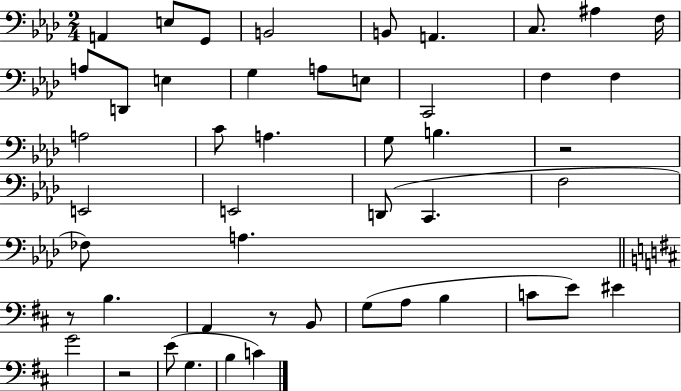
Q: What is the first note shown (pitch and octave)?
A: A2